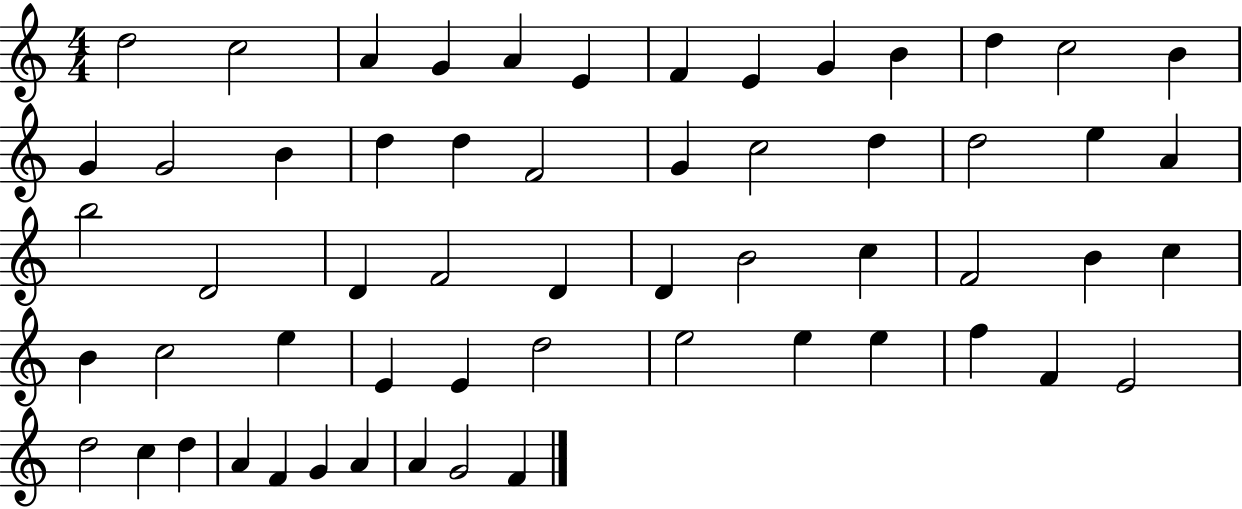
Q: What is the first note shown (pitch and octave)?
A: D5